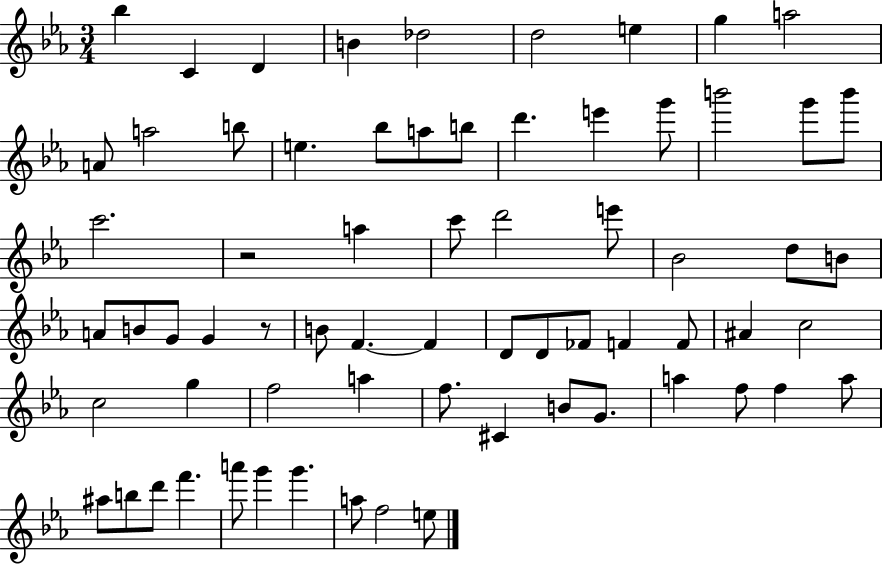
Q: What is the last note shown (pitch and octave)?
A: E5